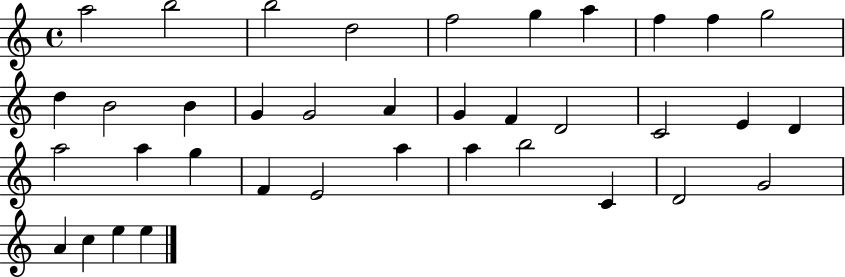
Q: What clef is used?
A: treble